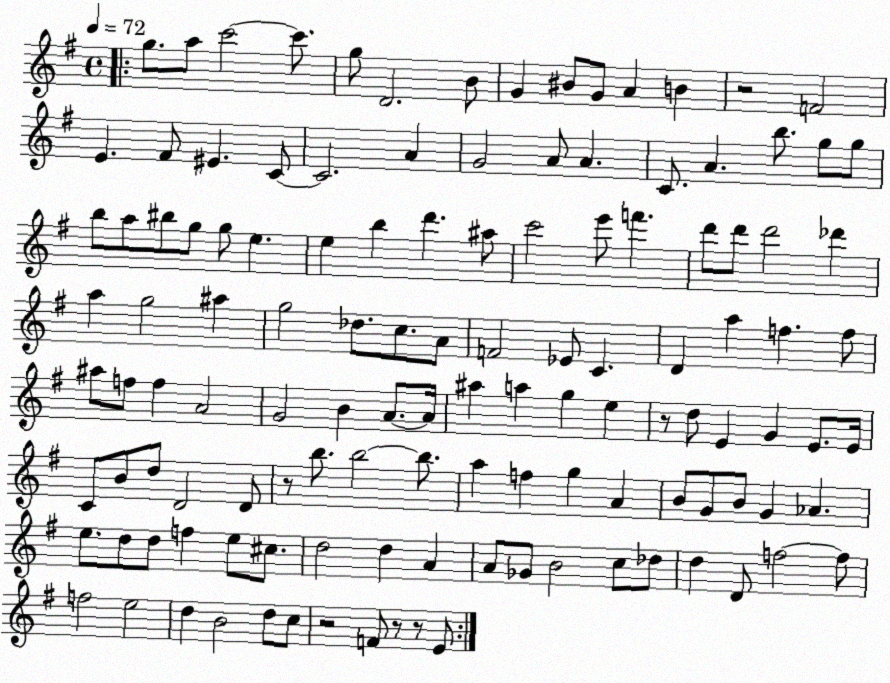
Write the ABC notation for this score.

X:1
T:
M:C
L:1/8
Q:1/4=72
K:G
|: g3/2 a c'4- c'3/2 | g D6 B | G2 ^B G A2 =B2 | z4 =F4 |
E3 F ^E3 C- | C6 A2 | G4 A A3 | C3/2 A3 b3/2 g g |
b a ^b g g e3 | e2 b2 d'3 ^a | c'4 e' =f'3 | d' d' d'4 _d'2 |
a2 g4 ^a2 | g4 _d3/2 c3/2 A | =F4 _E C3 | D2 a2 =f3 =f |
^a =f =f2 =A4 | G4 B2 A3/2- A/2 | ^a2 =a2 g2 e2 | z d E2 G2 E3/2 E/2 |
C B d D4 D | z b3/2 b4- b3/2 | a2 =f2 g2 A2 | B G B G2 _A3 |
e3/2 d d =f2 e ^c3/2 | d4 d2 A2 | A _G B4 c _d | d2 D =f4- =f |
=f4 e4 | d2 B4 d c | z4 =F z z E :|